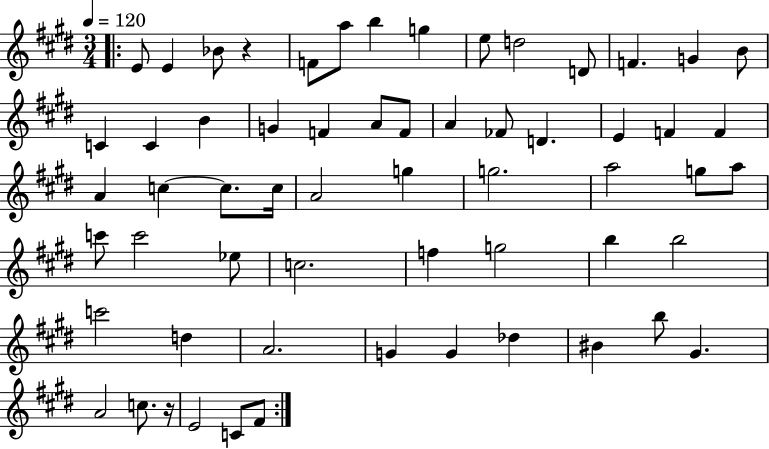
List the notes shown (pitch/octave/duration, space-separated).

E4/e E4/q Bb4/e R/q F4/e A5/e B5/q G5/q E5/e D5/h D4/e F4/q. G4/q B4/e C4/q C4/q B4/q G4/q F4/q A4/e F4/e A4/q Fb4/e D4/q. E4/q F4/q F4/q A4/q C5/q C5/e. C5/s A4/h G5/q G5/h. A5/h G5/e A5/e C6/e C6/h Eb5/e C5/h. F5/q G5/h B5/q B5/h C6/h D5/q A4/h. G4/q G4/q Db5/q B#4/q B5/e G#4/q. A4/h C5/e. R/s E4/h C4/e F#4/e